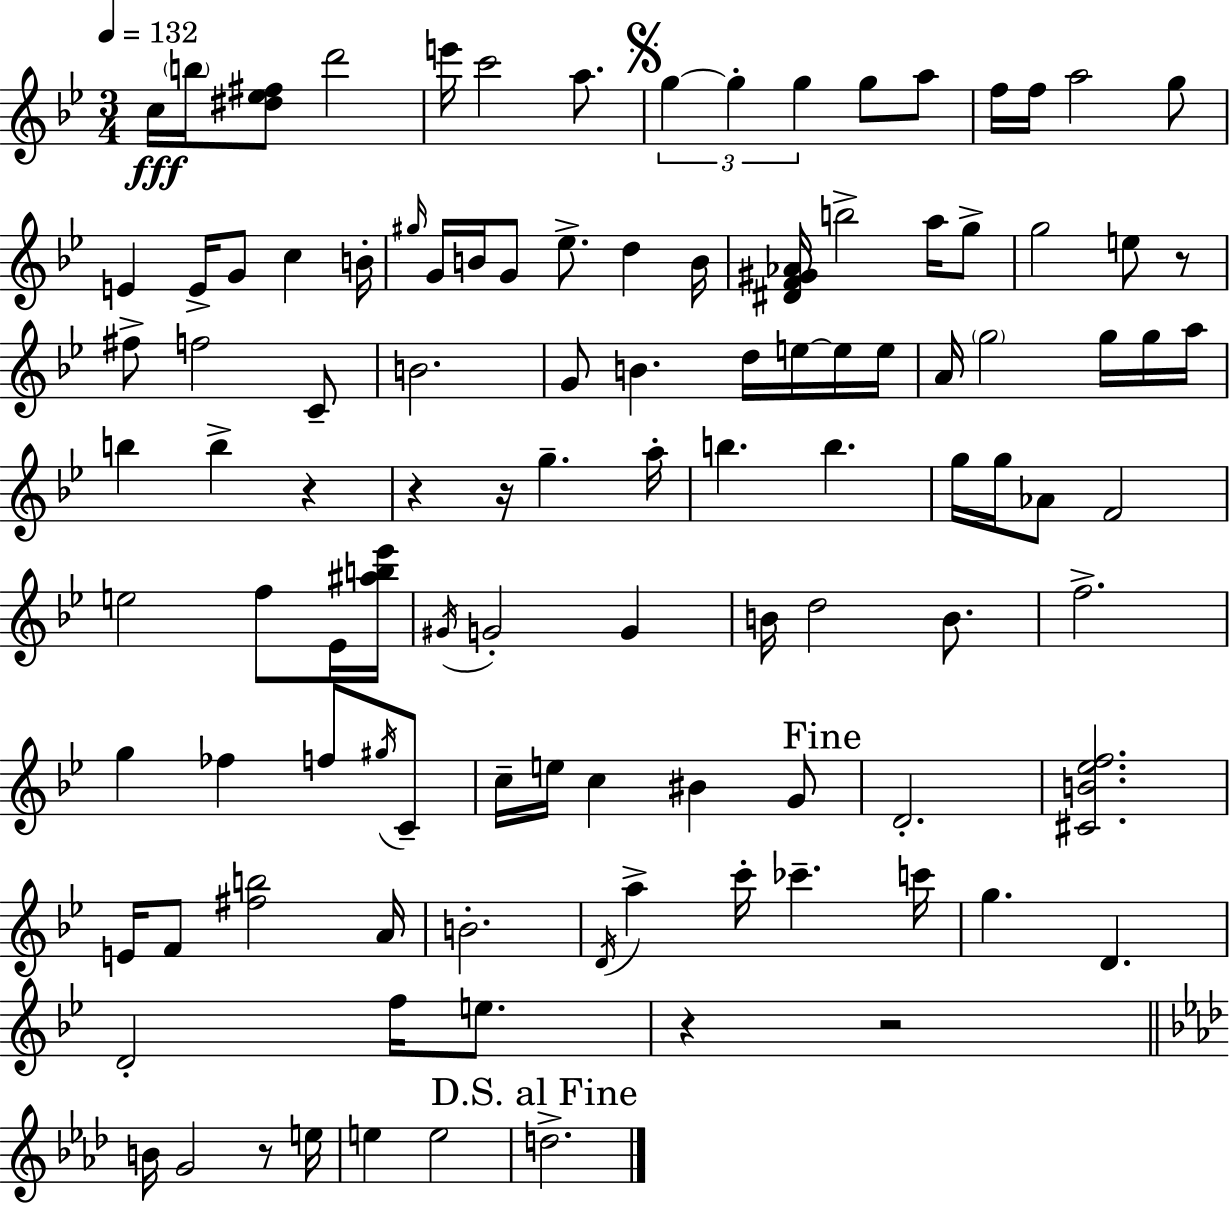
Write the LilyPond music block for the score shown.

{
  \clef treble
  \numericTimeSignature
  \time 3/4
  \key g \minor
  \tempo 4 = 132
  c''16\fff \parenthesize b''16 <dis'' ees'' fis''>8 d'''2 | e'''16 c'''2 a''8. | \mark \markup { \musicglyph "scripts.segno" } \tuplet 3/2 { g''4~ g''4-. g''4 } g''8 a''8 | f''16 f''16 a''2 g''8 | \break e'4 e'16-> g'8 c''4 b'16-. | \grace { gis''16 } g'16 b'16 g'8 ees''8.-> d''4 b'16 | <dis' f' gis' aes'>16 b''2-> a''16 g''8-> | g''2 e''8 r8 | \break fis''8-> f''2 c'8-- | b'2. | g'8 b'4. d''16 e''16~ e''16 e''16 | a'16 \parenthesize g''2 g''16 g''16 a''16 | \break b''4 b''4-> r4 | r4 r16 g''4.-- a''16-. | b''4. b''4. | g''16 g''16 aes'8 f'2 | \break e''2 f''8 ees'16 <ais'' b'' ees'''>16 | \acciaccatura { gis'16 } g'2-. g'4 | b'16 d''2 b'8. | f''2.-> | \break g''4 fes''4 f''8 \acciaccatura { gis''16 } c'8-- | c''16-- e''16 c''4 bis'4 g'8 | \once \override Score.RehearsalMark.break-visibility = #begin-of-line-invisible \once \override Score.RehearsalMark.self-alignment-X = #RIGHT \mark "Fine" d'2.-. | <cis' b' ees'' f''>2. | \break e'16 f'8 <fis'' b''>2 a'16 | b'2.-. | \acciaccatura { d'16 } a''4-> c'''16-. ces'''4.-- c'''16 | g''4. d'4. | \break d'2-. f''16 e''8. | r4 r2 | \bar "||" \break \key f \minor b'16 g'2 r8 e''16 | e''4 e''2 | d''2.-> | \once \override Score.RehearsalMark.break-visibility = #begin-of-line-invisible \once \override Score.RehearsalMark.self-alignment-X = #RIGHT \mark "D.S. al Fine" \bar "|."
}